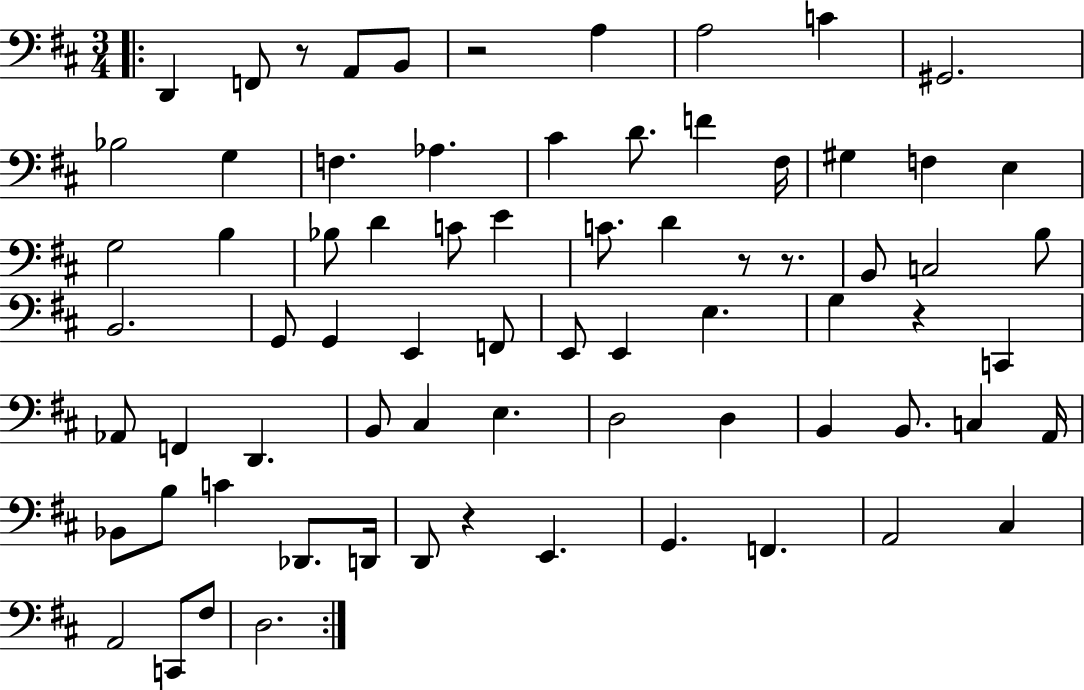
X:1
T:
M:3/4
L:1/8
K:D clef=bass
|: D,,2 =F,, z A,, B,, | z4 A,2 | A,4 =C2 | ^G,,6 |
_B,4 G,2 | =F,3 _A,3 | C2 D3/2 =F2 ^F,/2 | ^G,2 =F,2 E,2 |
G,4 B,2 | _B, D2 =C E2 | =C3/2 D2 z z3/2 | B,, =C,4 B, |
B,,6 | G,, G,,2 E,,2 =F,, | E,, E,,2 E,3 | G,2 z2 =C,,2 |
_A,, =F,,2 D,,3 | B,, C,2 E,3 | D,4 D,2 | B,,2 B,,3/2 =C,2 A,,/2 |
_B,, =B, =C2 _D,,3/2 =D,,/2 | D,, z2 E,,3 | G,,3 =F,,3 | A,,4 C,2 |
A,,4 =C,, F, | D,6 :|